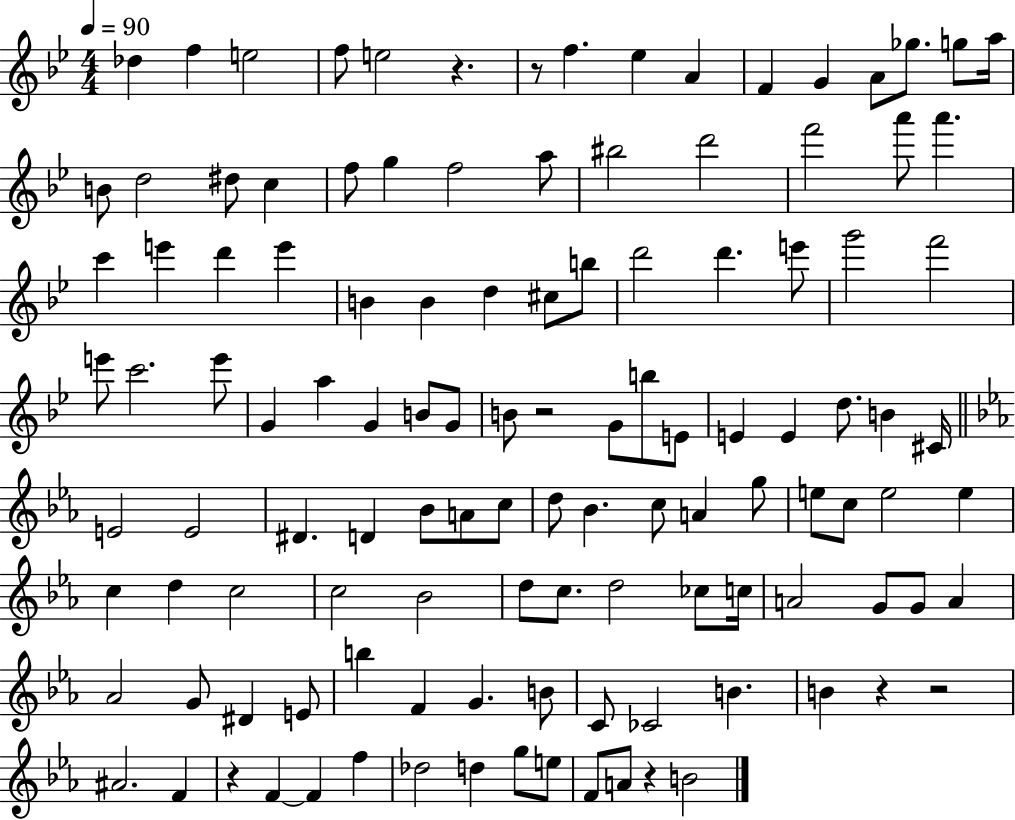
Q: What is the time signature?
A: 4/4